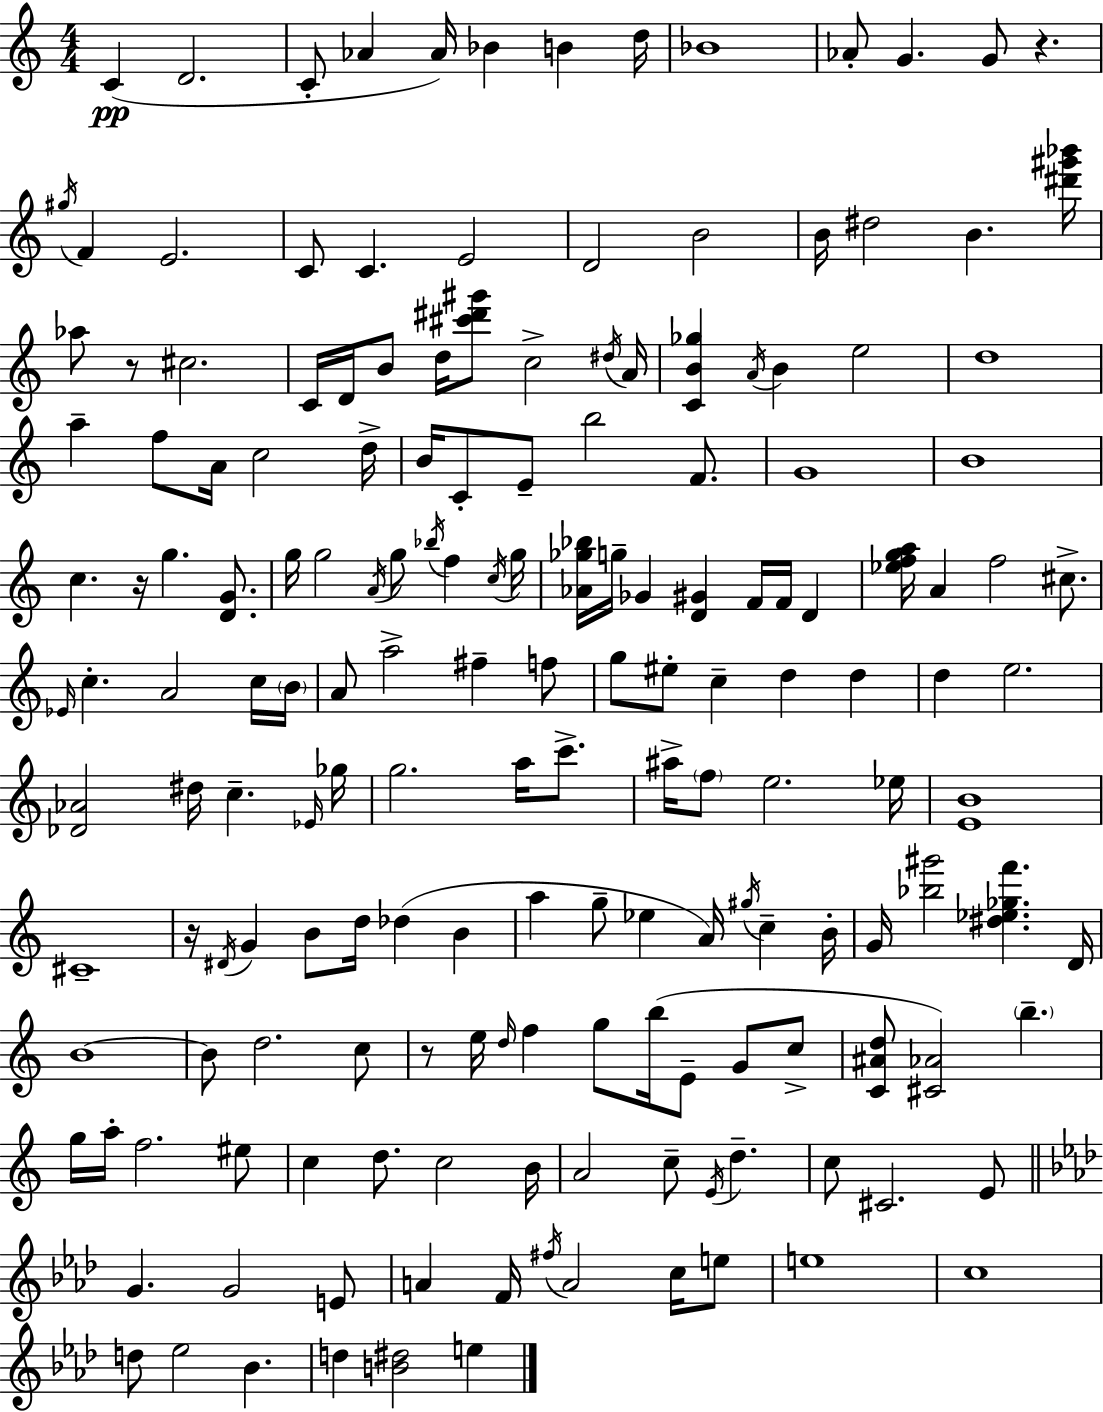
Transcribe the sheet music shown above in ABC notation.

X:1
T:
M:4/4
L:1/8
K:Am
(!pp!C2 D6 | .C _A2 _A/2) _B2 =B2 d/2 | _B8 | ._A G3 G z3 |
{/^g/2} F2 E6 | C C3 E4 | D4 B4 | B/2 ^d4 B3 [^d'^g'_b']/2 |
_a z ^c6 | C/2 D/2 B d/2 [^c'^d'^g'] !accent!=c4 {/^d/2} A/2 | [CB_g]2 {/A/2} B2 e4 | d8 |
!tenuto!a2 f A/2 c4 !accent!d/2 | B/2 .C !tenuto!E b4 F3/2 | G8 | B8 |
c3 z/2 g3 [DG]3/2 | g/2 g4 {/A/2} g {/_b/2} f2 {/c/2} g/2 | [_A_g_b]/2 !tenuto!=g/2 _G2 [D^G]2 F/2 F/2 D2 | [_efga]/2 A2 f4 !accent!^c3/2 |
{_E/2} .c3 A4 c/2 B/2 | A !accent!a4 !tenuto!^f2 =f | g .^e !tenuto!c2 d2 d2 | d2 e6 |
[_D_A]4 ^d/2 !tenuto!c3 {_E/2} _g/2 | g6 a/2 !accent!c'3/2 | !accent!^a/2 f e6 _e/2 | [EB]8 |
!tenuto!^C8 | z/2 {/^D/2} G2 B =d/2 (_d2 B2 | a2 !tenuto!g _e2 A/2) {/^g/2} !tenuto!c2 .B/2 | G/2 [_b^g']4 [^d_e_gf']3 =D/2 |
B8- | B d6 c | z e/2 {d/2} f2 g (b/2 !tenuto!E G !accent!c | [C^Ad] [^C_A]4) !tenuto!b3 |
g/2 .a/2 f6 ^e | c2 d3/2 c4 B/2 | A4 !tenuto!c {/E/2} !tenuto!d3 | c ^C6 E ||
K:Ab
G3 G4 =E | =A2 F/2 {/^f/2} =A4 c/2 =e | =e8 | c8 |
=d e4 B3 | =d2 [=B^d]4 =e2 |]